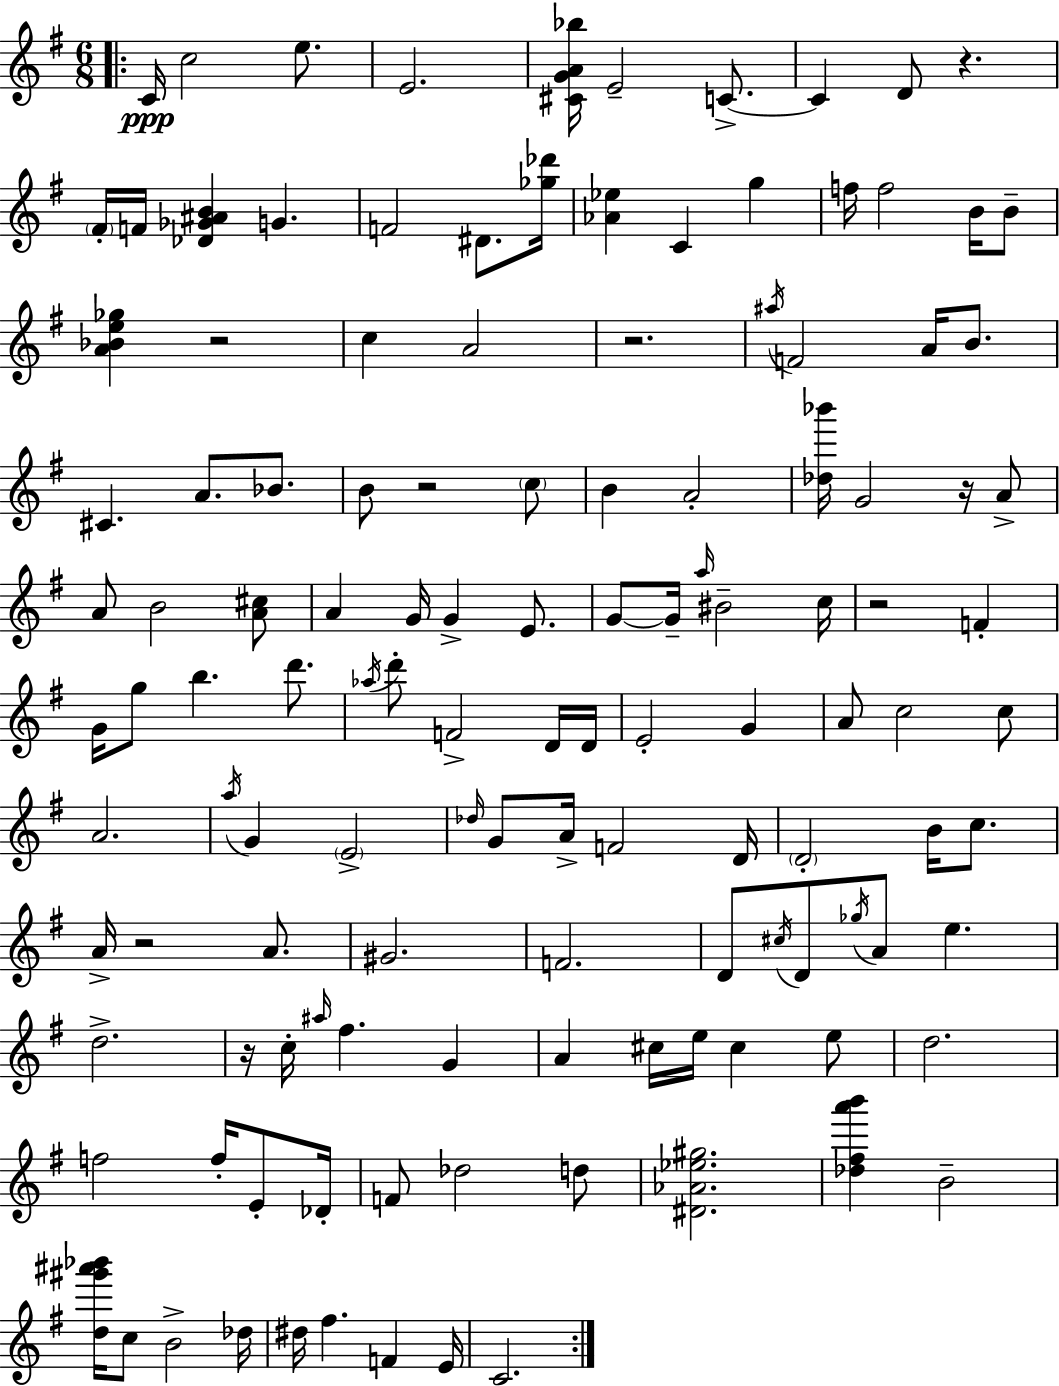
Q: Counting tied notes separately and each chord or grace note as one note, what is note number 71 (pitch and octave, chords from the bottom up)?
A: E4